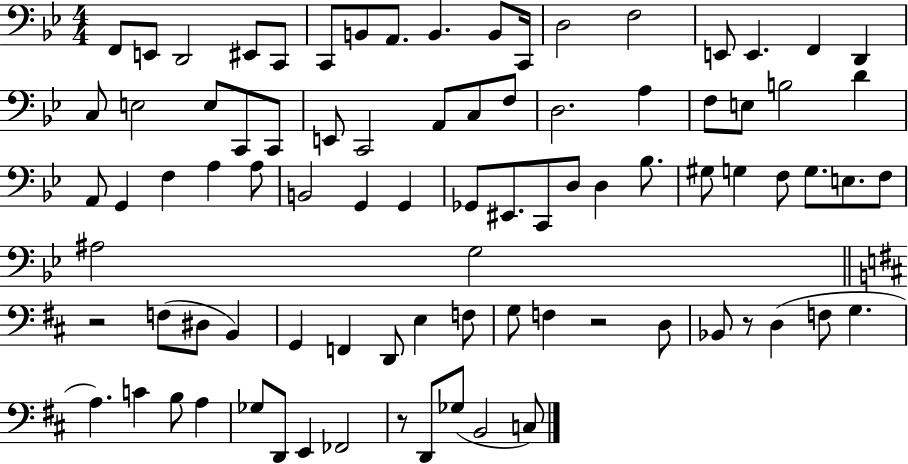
F2/e E2/e D2/h E#2/e C2/e C2/e B2/e A2/e. B2/q. B2/e C2/s D3/h F3/h E2/e E2/q. F2/q D2/q C3/e E3/h E3/e C2/e C2/e E2/e C2/h A2/e C3/e F3/e D3/h. A3/q F3/e E3/e B3/h D4/q A2/e G2/q F3/q A3/q A3/e B2/h G2/q G2/q Gb2/e E#2/e. C2/e D3/e D3/q Bb3/e. G#3/e G3/q F3/e G3/e. E3/e. F3/e A#3/h G3/h R/h F3/e D#3/e B2/q G2/q F2/q D2/e E3/q F3/e G3/e F3/q R/h D3/e Bb2/e R/e D3/q F3/e G3/q. A3/q. C4/q B3/e A3/q Gb3/e D2/e E2/q Fb2/h R/e D2/e Gb3/e B2/h C3/e